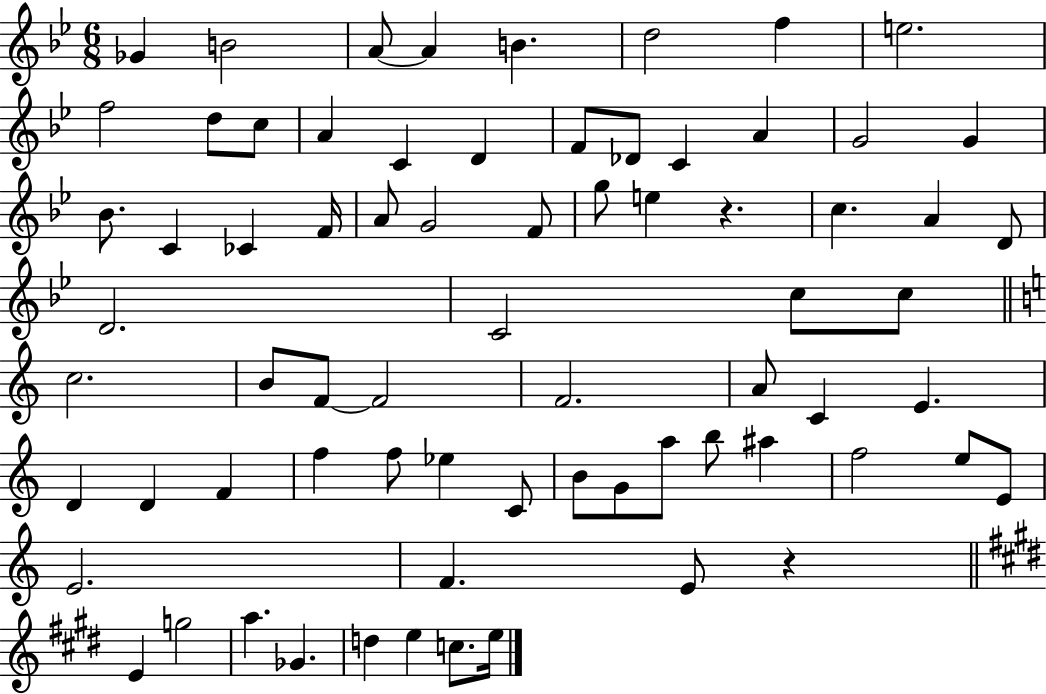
X:1
T:
M:6/8
L:1/8
K:Bb
_G2 =B4 | A- A2 =B3 | d4 f2 | =e6 |
f4 d c | A2 C2 D2 | F _D C2 A2 | G4 G2 |
B3/2 C2 _C2 F/2 | A G4 F | g =e2 z3 | c3 A2 D |
D6 | C4 c c ||
K:C
c6 | B F- F4 | F6 | A C2 E3 |
D2 D2 F2 | f2 f _e2 C | B G a b ^a2 | f4 e E |
E6 | F3 E z2 ||
K:E
E2 =g4 | a3 _G3 | =d2 e2 =c3/2 e/2 |]